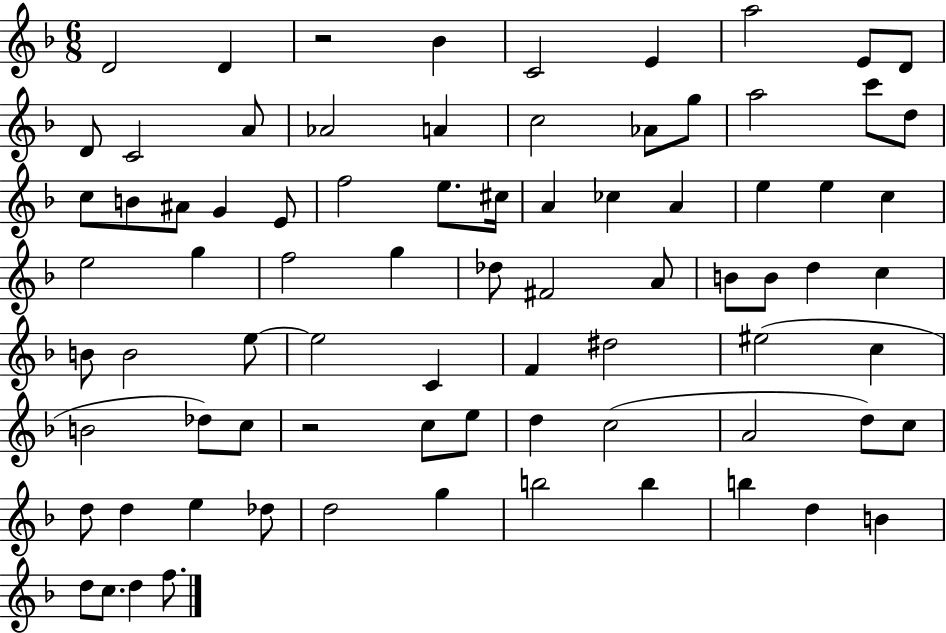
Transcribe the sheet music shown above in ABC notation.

X:1
T:
M:6/8
L:1/8
K:F
D4 D2 | z4 B2 | C4 E2 | a4 E D |
D C4 A | _A4 =A2 | c4 _A g | a4 c' d |
c =B ^A G2 E | f4 e3/2 ^c/2 | A2 _c2 A2 | e2 e2 c2 |
e4 g2 | f4 g2 | _d ^F4 A | =B =B d2 c2 |
=B =B4 e- | e4 C2 | F2 ^d4 | (^e4 c2 |
=B4 _d) c | z4 c e | d2 (c4 | A4 d) c |
d d2 e2 _d | d4 g2 | =b4 =b2 | =b2 d2 =B2 |
d c3/2 d2 f3/2 |]